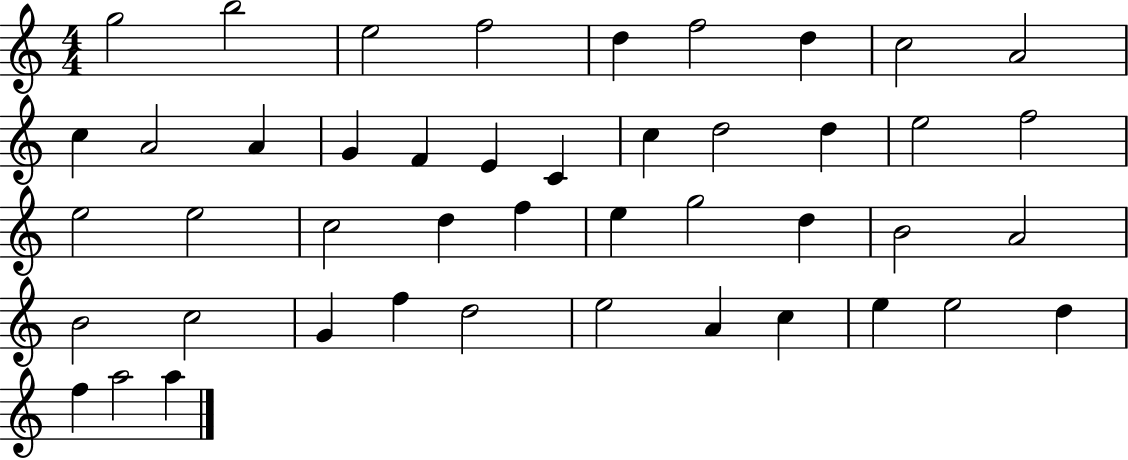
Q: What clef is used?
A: treble